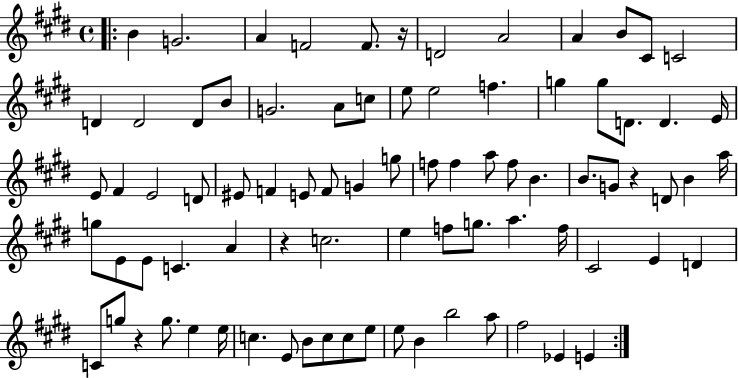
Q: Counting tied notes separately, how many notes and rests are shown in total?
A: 82